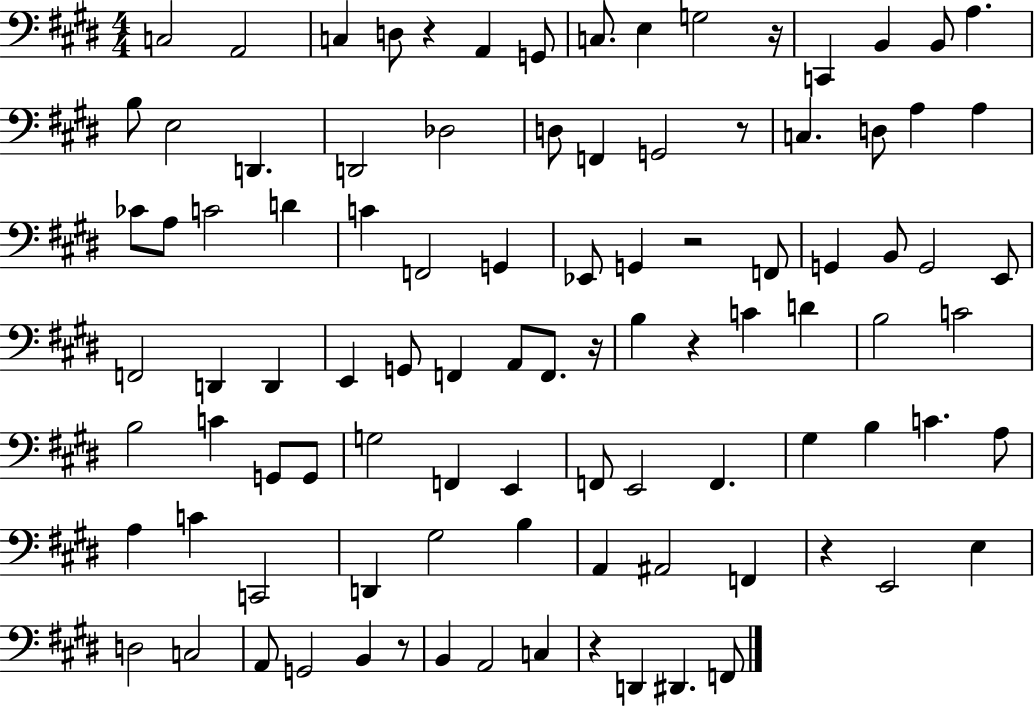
{
  \clef bass
  \numericTimeSignature
  \time 4/4
  \key e \major
  c2 a,2 | c4 d8 r4 a,4 g,8 | c8. e4 g2 r16 | c,4 b,4 b,8 a4. | \break b8 e2 d,4. | d,2 des2 | d8 f,4 g,2 r8 | c4. d8 a4 a4 | \break ces'8 a8 c'2 d'4 | c'4 f,2 g,4 | ees,8 g,4 r2 f,8 | g,4 b,8 g,2 e,8 | \break f,2 d,4 d,4 | e,4 g,8 f,4 a,8 f,8. r16 | b4 r4 c'4 d'4 | b2 c'2 | \break b2 c'4 g,8 g,8 | g2 f,4 e,4 | f,8 e,2 f,4. | gis4 b4 c'4. a8 | \break a4 c'4 c,2 | d,4 gis2 b4 | a,4 ais,2 f,4 | r4 e,2 e4 | \break d2 c2 | a,8 g,2 b,4 r8 | b,4 a,2 c4 | r4 d,4 dis,4. f,8 | \break \bar "|."
}